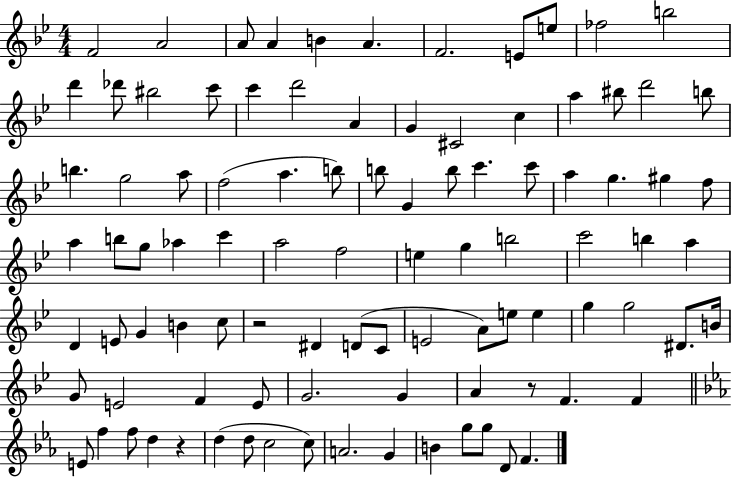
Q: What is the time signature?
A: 4/4